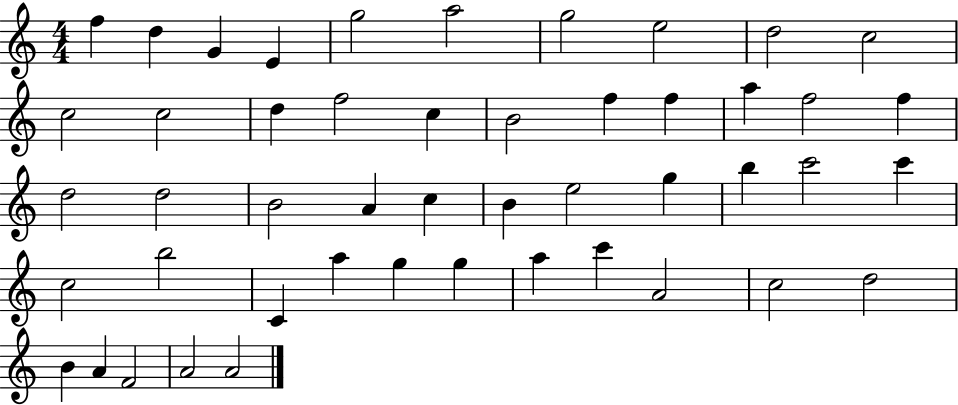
F5/q D5/q G4/q E4/q G5/h A5/h G5/h E5/h D5/h C5/h C5/h C5/h D5/q F5/h C5/q B4/h F5/q F5/q A5/q F5/h F5/q D5/h D5/h B4/h A4/q C5/q B4/q E5/h G5/q B5/q C6/h C6/q C5/h B5/h C4/q A5/q G5/q G5/q A5/q C6/q A4/h C5/h D5/h B4/q A4/q F4/h A4/h A4/h